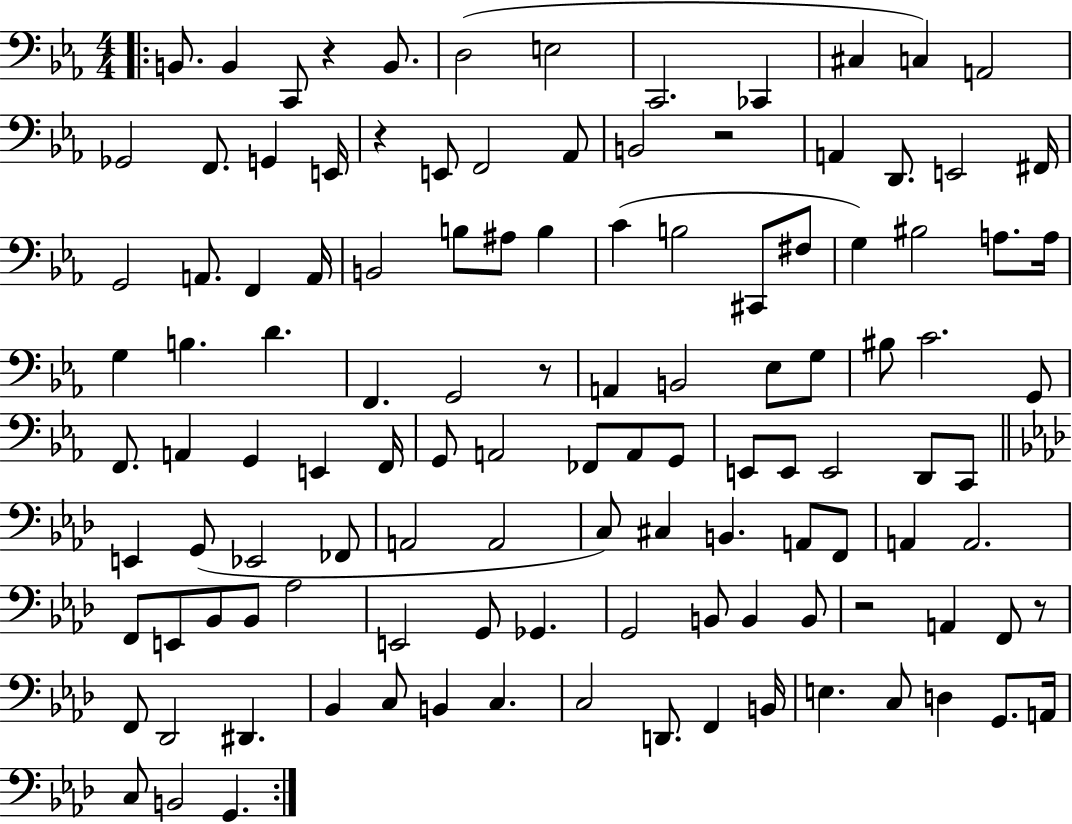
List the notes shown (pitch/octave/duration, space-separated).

B2/e. B2/q C2/e R/q B2/e. D3/h E3/h C2/h. Cb2/q C#3/q C3/q A2/h Gb2/h F2/e. G2/q E2/s R/q E2/e F2/h Ab2/e B2/h R/h A2/q D2/e. E2/h F#2/s G2/h A2/e. F2/q A2/s B2/h B3/e A#3/e B3/q C4/q B3/h C#2/e F#3/e G3/q B#3/h A3/e. A3/s G3/q B3/q. D4/q. F2/q. G2/h R/e A2/q B2/h Eb3/e G3/e B#3/e C4/h. G2/e F2/e. A2/q G2/q E2/q F2/s G2/e A2/h Fb2/e A2/e G2/e E2/e E2/e E2/h D2/e C2/e E2/q G2/e Eb2/h Fb2/e A2/h A2/h C3/e C#3/q B2/q. A2/e F2/e A2/q A2/h. F2/e E2/e Bb2/e Bb2/e Ab3/h E2/h G2/e Gb2/q. G2/h B2/e B2/q B2/e R/h A2/q F2/e R/e F2/e Db2/h D#2/q. Bb2/q C3/e B2/q C3/q. C3/h D2/e. F2/q B2/s E3/q. C3/e D3/q G2/e. A2/s C3/e B2/h G2/q.